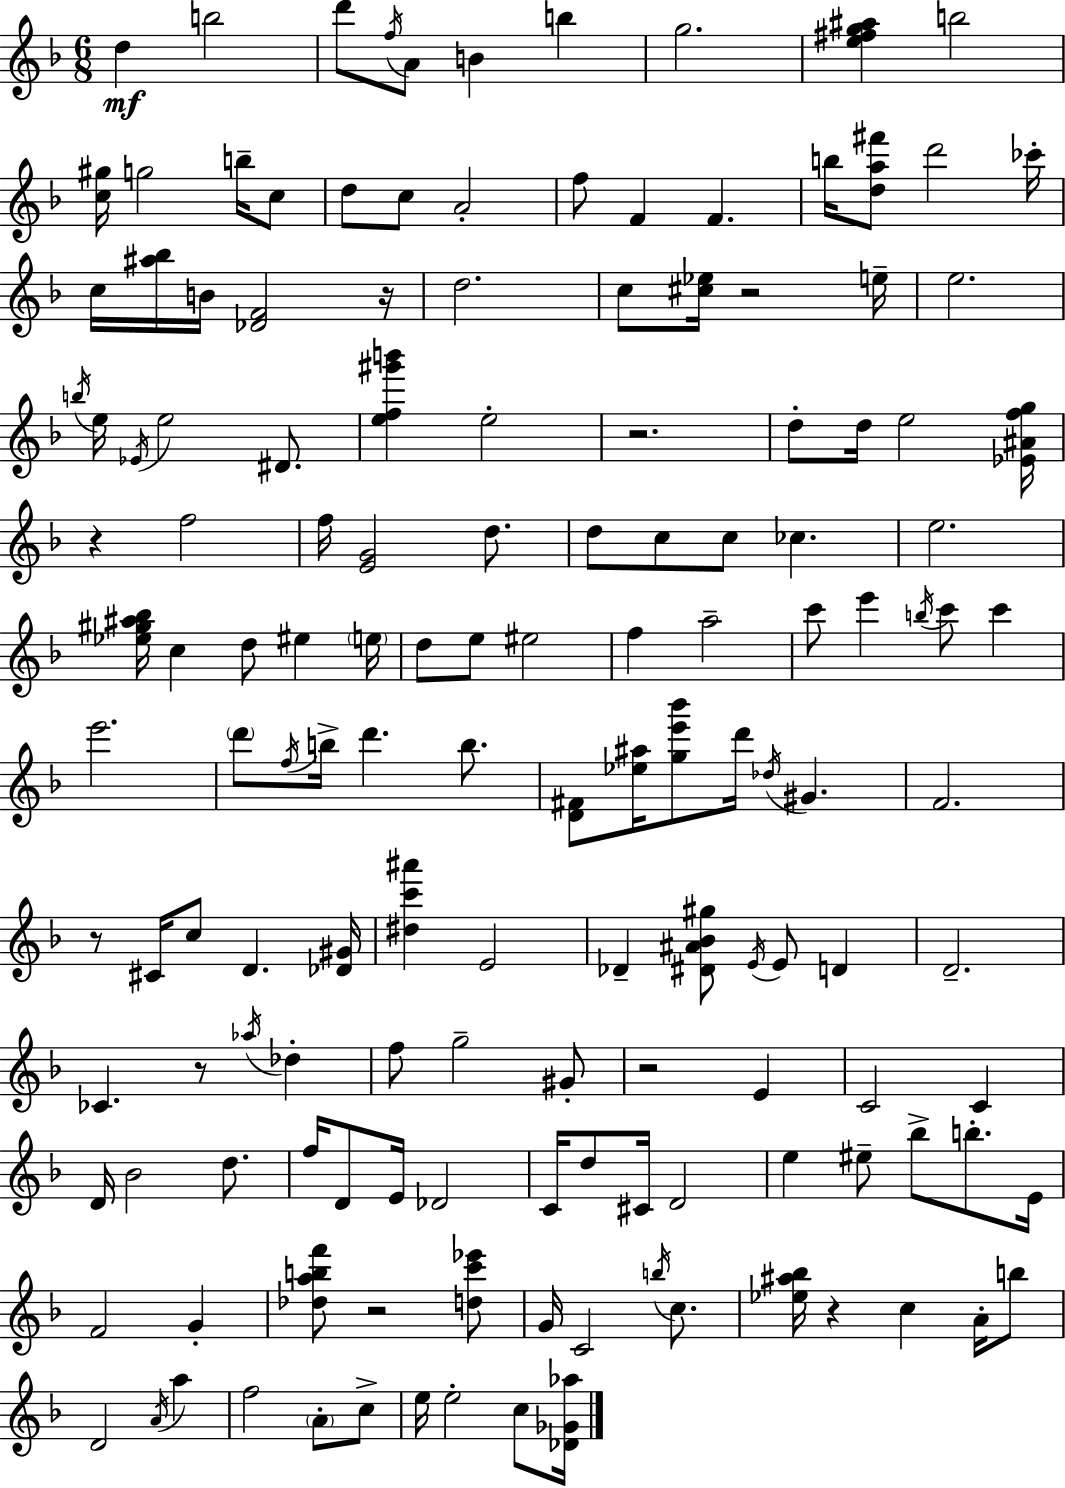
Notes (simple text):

D5/q B5/h D6/e {F5/s} A4/e B4/q B5/q G5/h. [E5,F#5,G5,A#5]/q B5/h [C5,G#5]/s G5/h B5/s C5/e D5/e C5/e A4/h F5/e F4/q F4/q. B5/s [D5,A5,F#6]/e D6/h Cb6/s C5/s [A#5,Bb5]/s B4/s [Db4,F4]/h R/s D5/h. C5/e [C#5,Eb5]/s R/h E5/s E5/h. {B5/s} E5/s {Eb4/s} E5/h D#4/e. [E5,F5,G#6,B6]/q E5/h R/h. D5/e D5/s E5/h [Eb4,A#4,F5,G5]/s R/q F5/h F5/s [E4,G4]/h D5/e. D5/e C5/e C5/e Cb5/q. E5/h. [Eb5,G#5,A#5,Bb5]/s C5/q D5/e E#5/q E5/s D5/e E5/e E#5/h F5/q A5/h C6/e E6/q {B5/s} C6/e C6/q E6/h. D6/e {F5/s} B5/s D6/q. B5/e. [D4,F#4]/e [Eb5,A#5]/s [G5,E6,Bb6]/e D6/s {Db5/s} G#4/q. F4/h. R/e C#4/s C5/e D4/q. [Db4,G#4]/s [D#5,C6,A#6]/q E4/h Db4/q [D#4,A#4,Bb4,G#5]/e {E4/s} E4/e D4/q D4/h. Cb4/q. R/e {Ab5/s} Db5/q F5/e G5/h G#4/e R/h E4/q C4/h C4/q D4/s Bb4/h D5/e. F5/s D4/e E4/s Db4/h C4/s D5/e C#4/s D4/h E5/q E#5/e Bb5/e B5/e. E4/s F4/h G4/q [Db5,A5,B5,F6]/e R/h [D5,C6,Eb6]/e G4/s C4/h {B5/s} C5/e. [Eb5,A#5,Bb5]/s R/q C5/q A4/s B5/e D4/h {A4/s} A5/q F5/h A4/e C5/e E5/s E5/h C5/e [Db4,Gb4,Ab5]/s